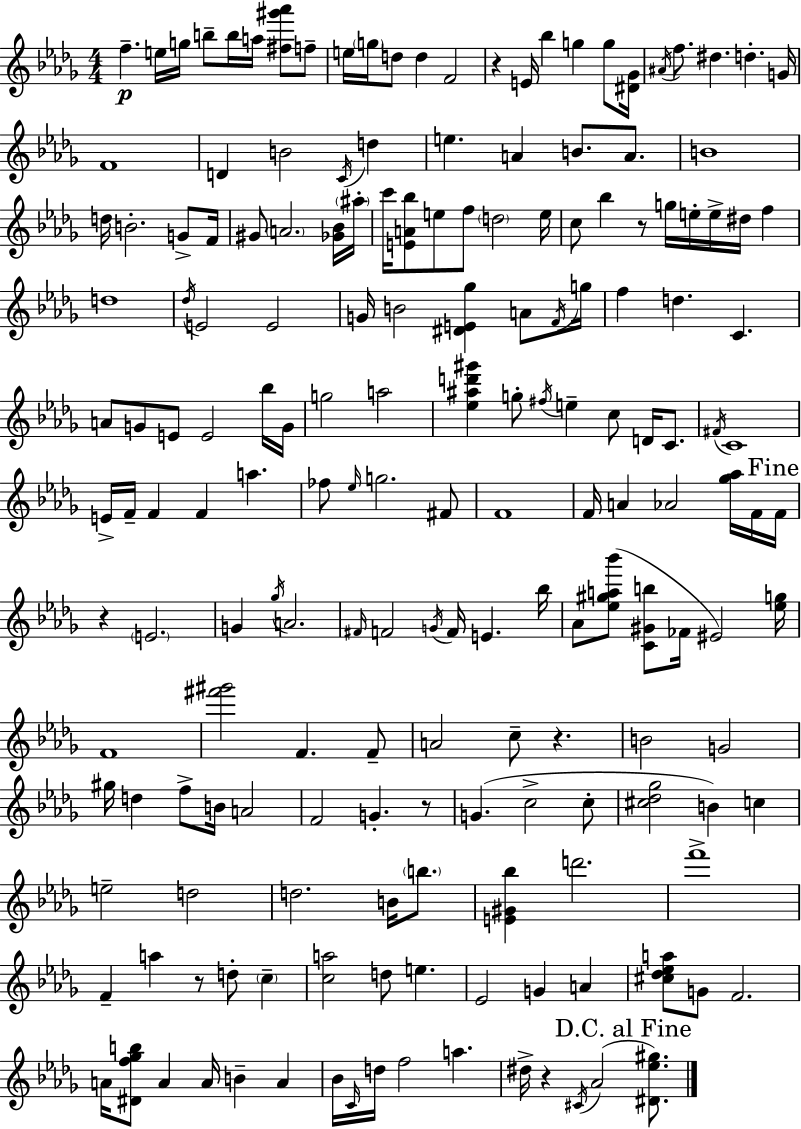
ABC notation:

X:1
T:
M:4/4
L:1/8
K:Bbm
!p!!tenuto!f3 =e/2 =g/2 !tenuto!=b =b/2 =a/2 [^f^g'_a'] !tenuto!=f | =e/2 =g/2 =d =d2 F4 | z2 =E/2 b2 =g2 =g [^D_G]/2 | {/^A/2} f3/2 ^d3 .=d3 =G/2 |
F8 | =D2 =B4 {/C/2} =d2 | =e3 =A2 =B3/2 =A3/2 | =B8 |
=d/2 .=B6 !accent!=G F/2 | ^G =A6 [_GB]/2 .^a/2 | c'/2 [=E=Ab] =e f =d4 =e/2 | c b2 z =g/2 .=e/2 !accent!=e/2 ^d/2 f2 |
=d8 | {/d/2} =E4 =E4 | =G/2 =B4 [^D=E_g]2 =A {/F/2} =g/2 | f2 =d3 C3 |
=A =G =E =E4 b/2 =G/2 | =g4 =a4 | [e^a=d'^g']2 .=g {/^f/2} !tenuto!=e2 c =D/2 C3/2 | {/^F/2} C8 |
!accent!=E/2 !tenuto!F/2 F2 F2 =a3 | _f {e/2} =g6 ^F | F8 | F/2 =A2 _A4 [g_a]/2 F/2 F/2 "^Fine"|
z2 =E6 | =G2 {/_g/2} =A6 | {^F/2} =F4 {/=G/2} =F/2 =E3 b/2 | A ([e^g=ab'] [C^G=b] _F/2 ^E4) [_e=g]/2 |
F8 | [^f'^g']4 =F3 !tenuto!=F | =A4 !tenuto!c z3 | =B4 =G4 |
^g/2 =d2 !accent!f =B/2 =A4 | F4 .=G3 z | (=G3 !accent!c4 .c | [^cdg]4 =B2) =c2 |
!tenuto!=e4 =d4 | =d6 =B/2 =b3/2 | [=E^Gb]2 =d'6 | !accent!f'8 |
!tenuto!F2 =a2 z .=d !tenuto!c2 | [c=a]4 =d =e3 | E4 =G2 =A2 | [^cde=a] =G F6 |
=A/2 [^Dfg=b] =A2 =A/2 !tenuto!=B2 =A2 | B/2 {C/2} =d/2 f4 =a3 | !accent!^d/2 z2 {/^C/2} (A4 [^De^g]3/2) "^D.C. al Fine"|]